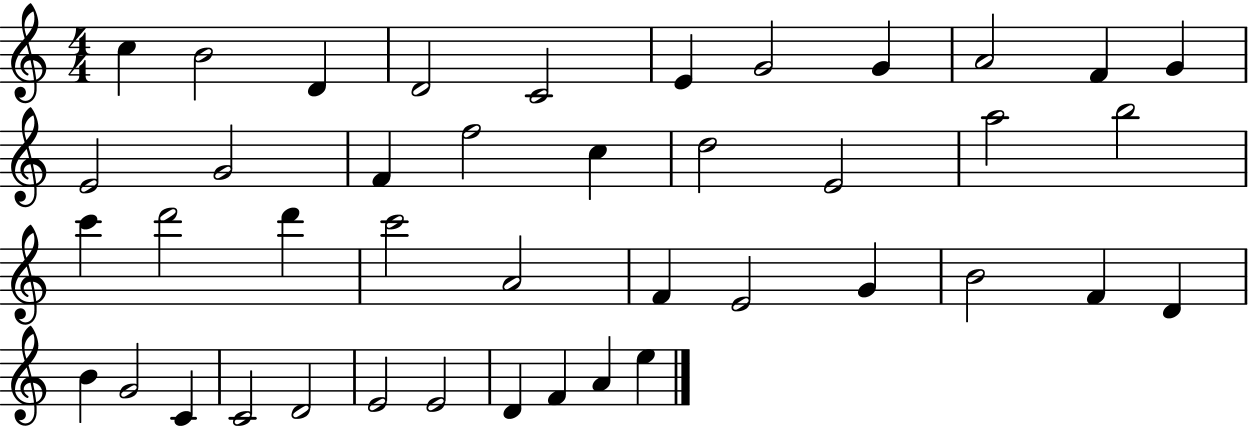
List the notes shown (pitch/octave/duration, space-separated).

C5/q B4/h D4/q D4/h C4/h E4/q G4/h G4/q A4/h F4/q G4/q E4/h G4/h F4/q F5/h C5/q D5/h E4/h A5/h B5/h C6/q D6/h D6/q C6/h A4/h F4/q E4/h G4/q B4/h F4/q D4/q B4/q G4/h C4/q C4/h D4/h E4/h E4/h D4/q F4/q A4/q E5/q